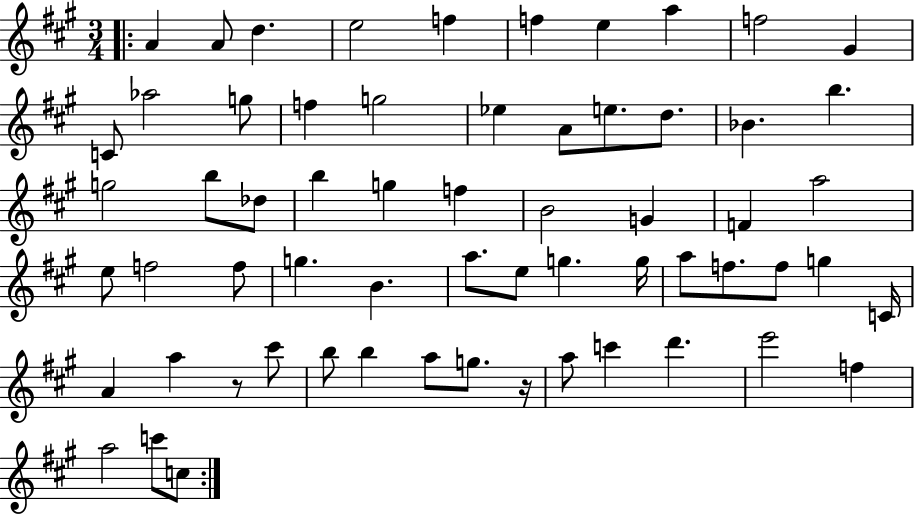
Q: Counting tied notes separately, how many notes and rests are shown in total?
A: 62